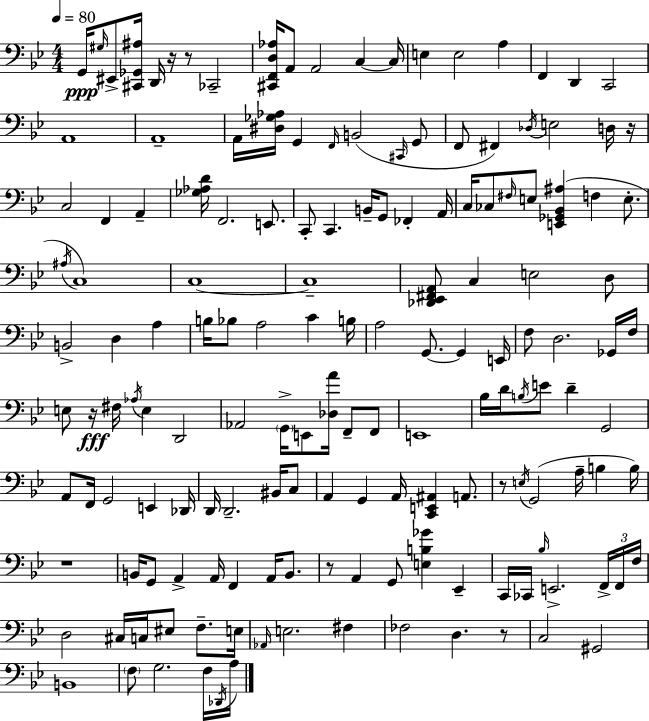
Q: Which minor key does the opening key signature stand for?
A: G minor